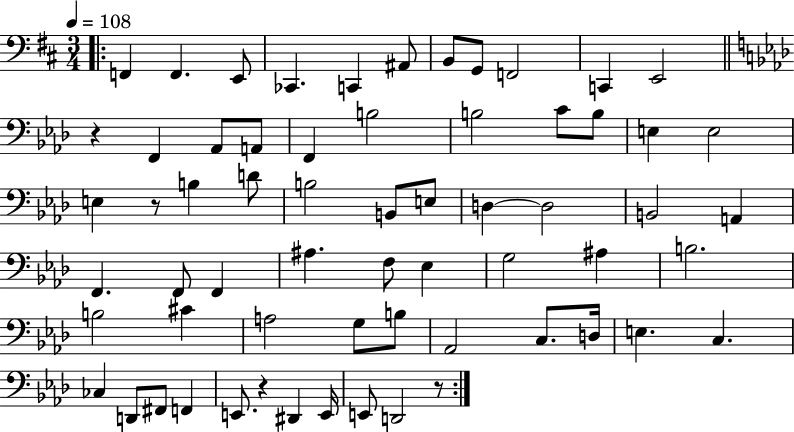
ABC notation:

X:1
T:
M:3/4
L:1/8
Q:1/4=108
K:D clef=bass
|: =F,,2 =F,,3 E,, | _C,,3 =C,,2 ^A,, | B,, G,, =F,,4 | =C,,2 E,,4 ||
K:Ab clef=bass
z2 F,,2 A,, =A,, | F,,2 =B,4 | =B,4 C =B, | =E,2 =E,4 |
=E,2 z =B,2 =D | =B,4 =B,, =E, | =D,2- =D,4 | =B,,4 =A,,2 |
F,,3 F,, F,,2 | ^A,3 F, E,2 | G,4 ^A,2 | =B,6 |
=B,4 ^C2 | =A,4 G, =B, | A,,4 C,3/2 =D,/2 | =E,3 C,3 |
_C,2 =D,, ^F,, =F,,2 | =E,,3/2 z2 ^D,,2 =E,,/2 | =E,, =D,,4 z :|